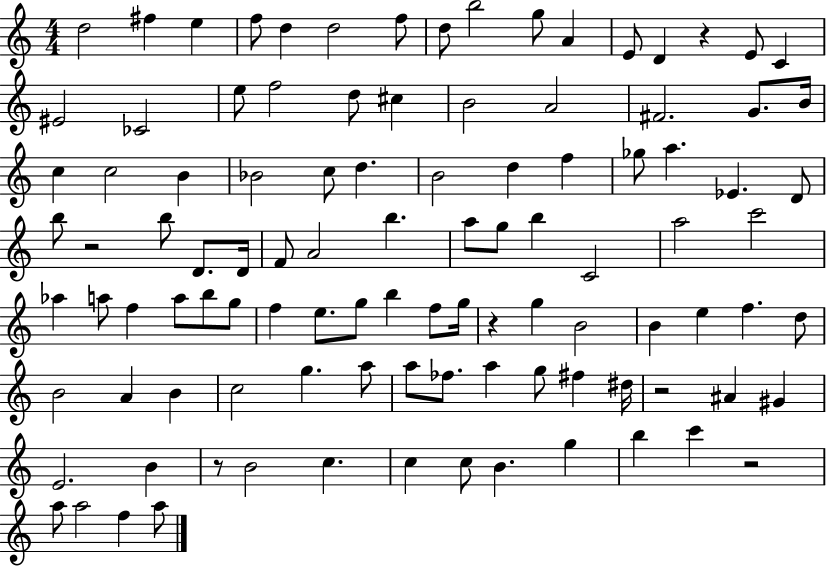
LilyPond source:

{
  \clef treble
  \numericTimeSignature
  \time 4/4
  \key c \major
  d''2 fis''4 e''4 | f''8 d''4 d''2 f''8 | d''8 b''2 g''8 a'4 | e'8 d'4 r4 e'8 c'4 | \break eis'2 ces'2 | e''8 f''2 d''8 cis''4 | b'2 a'2 | fis'2. g'8. b'16 | \break c''4 c''2 b'4 | bes'2 c''8 d''4. | b'2 d''4 f''4 | ges''8 a''4. ees'4. d'8 | \break b''8 r2 b''8 d'8. d'16 | f'8 a'2 b''4. | a''8 g''8 b''4 c'2 | a''2 c'''2 | \break aes''4 a''8 f''4 a''8 b''8 g''8 | f''4 e''8. g''8 b''4 f''8 g''16 | r4 g''4 b'2 | b'4 e''4 f''4. d''8 | \break b'2 a'4 b'4 | c''2 g''4. a''8 | a''8 fes''8. a''4 g''8 fis''4 dis''16 | r2 ais'4 gis'4 | \break e'2. b'4 | r8 b'2 c''4. | c''4 c''8 b'4. g''4 | b''4 c'''4 r2 | \break a''8 a''2 f''4 a''8 | \bar "|."
}